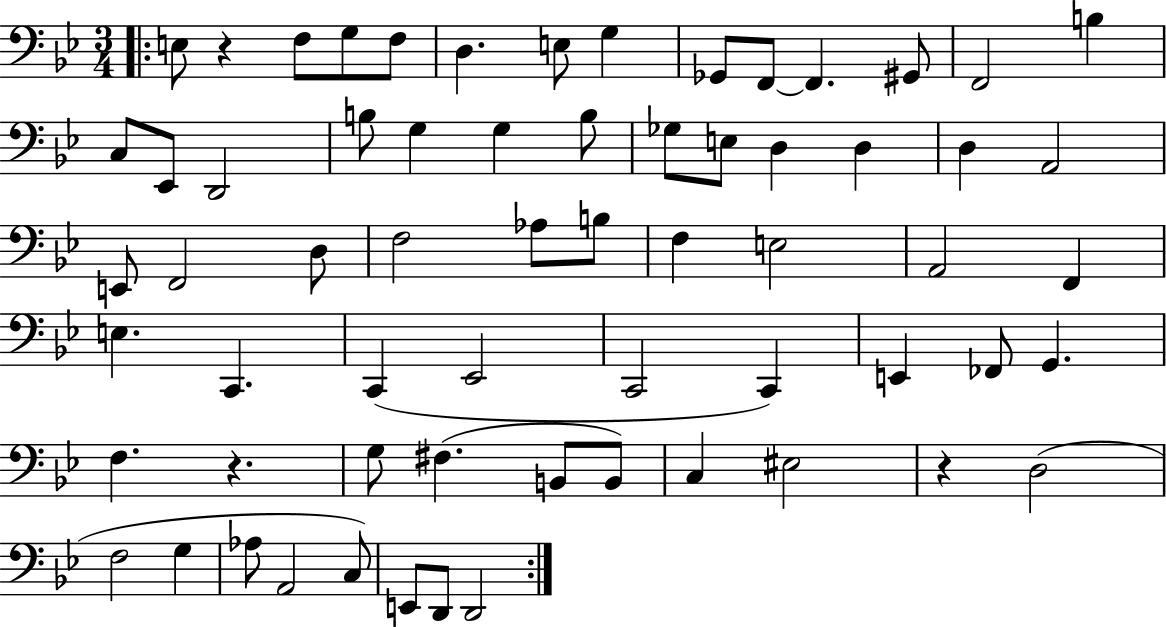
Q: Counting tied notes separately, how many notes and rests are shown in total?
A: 64